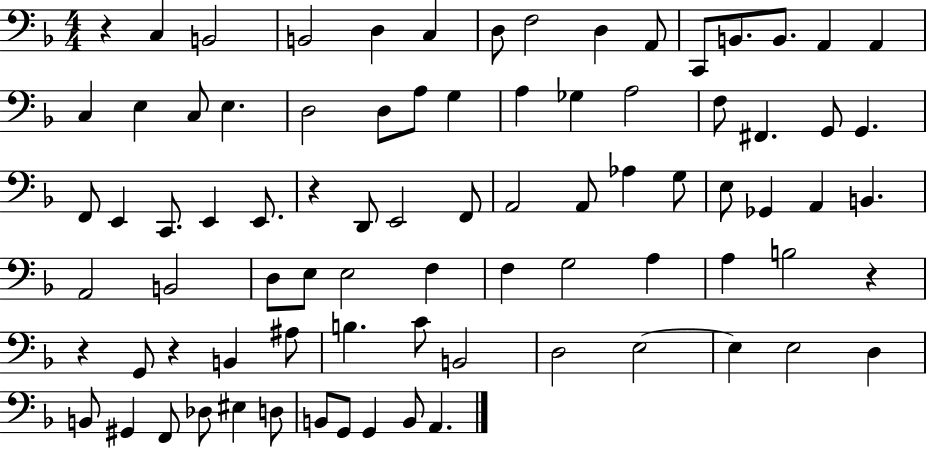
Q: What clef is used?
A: bass